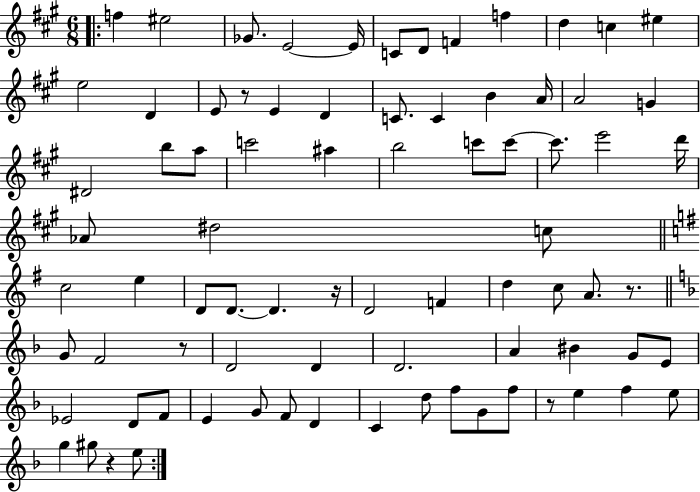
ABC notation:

X:1
T:
M:6/8
L:1/8
K:A
|: =f2 ^e4 | _G3/2 E4- E/2 | =C D =F2 =f2 | d2 =c2 ^e2 |
e4 D2 | E z E2 D2 | =C3/2 =C2 B2 A/2 | A4 =G2 |
^D4 b a | =c'4 ^a2 | b4 =c' =c'- | =c'3/2 e'4 d'/2 |
_A ^d4 =c ||
K:G
c4 e2 | D D3/2- D3 z/2 | D4 =F2 | d2 c A3/2 z3/2 ||
K:F
G F4 z | D4 D2 | D6 | A2 ^B2 G E |
_E4 D F | E2 G F D2 | C2 d f G f | z e2 f2 e |
g2 ^g z2 e :|